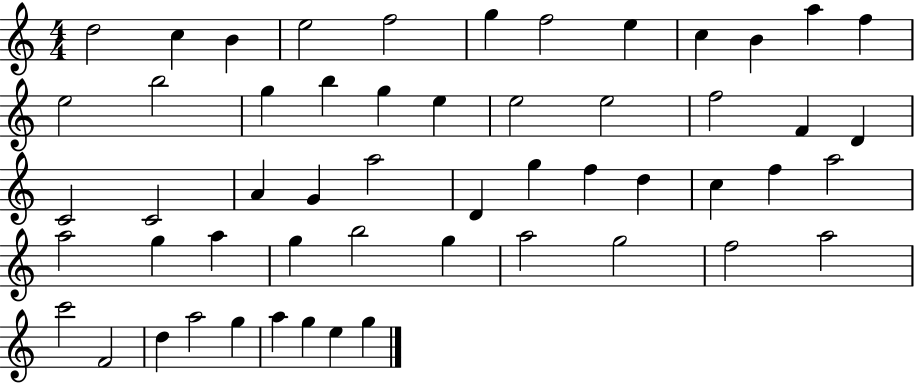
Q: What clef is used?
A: treble